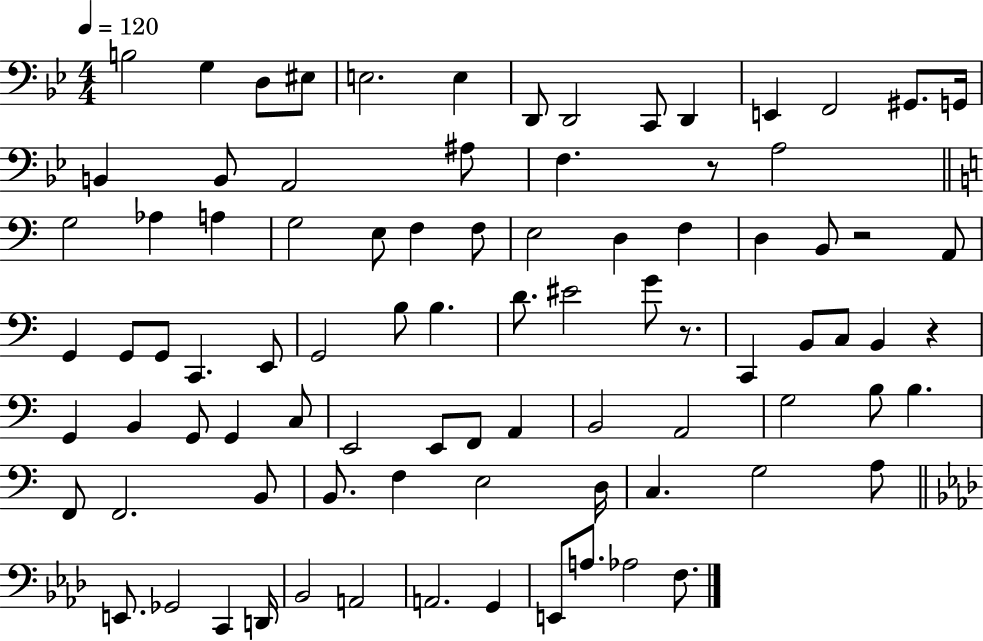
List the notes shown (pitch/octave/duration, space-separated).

B3/h G3/q D3/e E#3/e E3/h. E3/q D2/e D2/h C2/e D2/q E2/q F2/h G#2/e. G2/s B2/q B2/e A2/h A#3/e F3/q. R/e A3/h G3/h Ab3/q A3/q G3/h E3/e F3/q F3/e E3/h D3/q F3/q D3/q B2/e R/h A2/e G2/q G2/e G2/e C2/q. E2/e G2/h B3/e B3/q. D4/e. E#4/h G4/e R/e. C2/q B2/e C3/e B2/q R/q G2/q B2/q G2/e G2/q C3/e E2/h E2/e F2/e A2/q B2/h A2/h G3/h B3/e B3/q. F2/e F2/h. B2/e B2/e. F3/q E3/h D3/s C3/q. G3/h A3/e E2/e. Gb2/h C2/q D2/s Bb2/h A2/h A2/h. G2/q E2/e A3/e. Ab3/h F3/e.